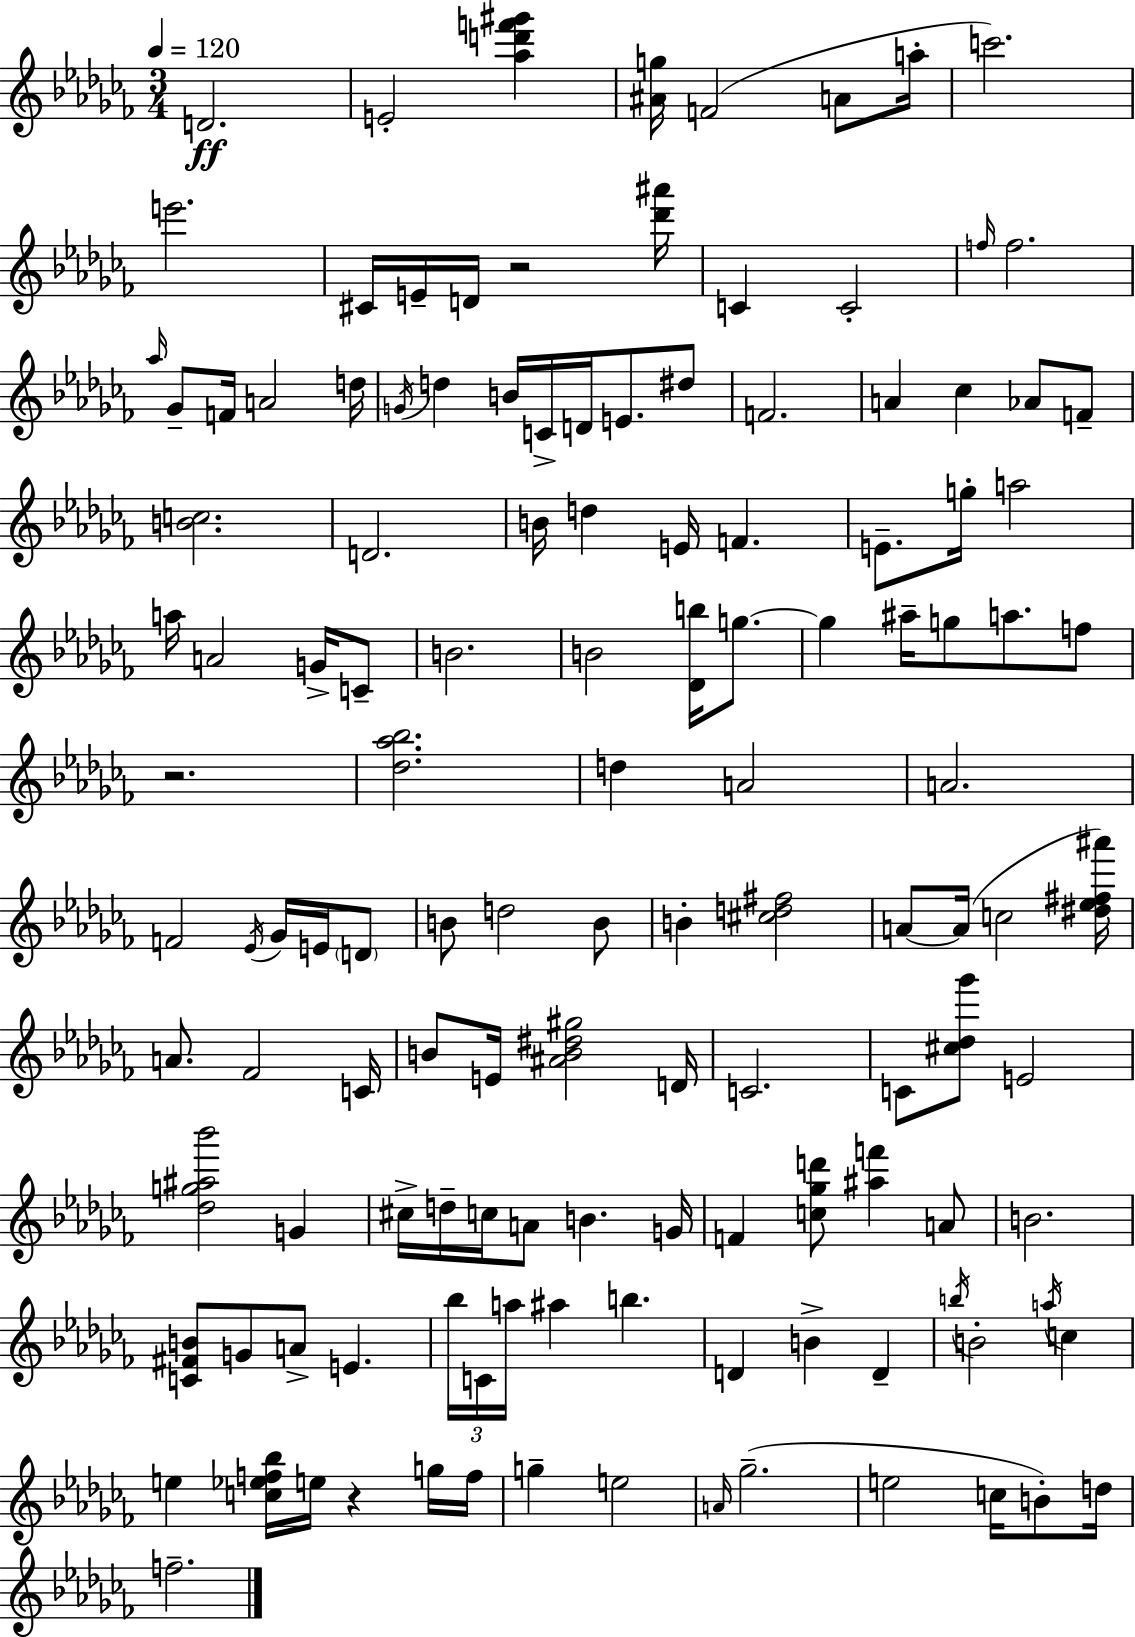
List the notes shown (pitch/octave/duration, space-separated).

D4/h. E4/h [Ab5,D6,F6,G#6]/q [A#4,G5]/s F4/h A4/e A5/s C6/h. E6/h. C#4/s E4/s D4/s R/h [Db6,A#6]/s C4/q C4/h {F5/s} F5/h. {Ab5/s} Gb4/e F4/s A4/h D5/s {G4/s} D5/q B4/s C4/s D4/s E4/e. D#5/e F4/h. A4/q Cb5/q Ab4/e F4/e [B4,C5]/h. D4/h. B4/s D5/q E4/s F4/q. E4/e. G5/s A5/h A5/s A4/h G4/s C4/e B4/h. B4/h [Db4,B5]/s G5/e. G5/q A#5/s G5/e A5/e. F5/e R/h. [Db5,Ab5,Bb5]/h. D5/q A4/h A4/h. F4/h {Eb4/s} Gb4/s E4/s D4/e B4/e D5/h B4/e B4/q [C#5,D5,F#5]/h A4/e A4/s C5/h [D#5,Eb5,F#5,A#6]/s A4/e. Fb4/h C4/s B4/e E4/s [A#4,B4,D#5,G#5]/h D4/s C4/h. C4/e [C#5,Db5,Gb6]/e E4/h [Db5,G5,A#5,Bb6]/h G4/q C#5/s D5/s C5/s A4/e B4/q. G4/s F4/q [C5,Gb5,D6]/e [A#5,F6]/q A4/e B4/h. [C4,F#4,B4]/e G4/e A4/e E4/q. 3(Bb5/s C4/s A5/s) A#5/q B5/q. D4/q B4/q D4/q {B5/s} B4/h {A5/s} C5/q E5/q [C5,Eb5,F5,Bb5]/s E5/s R/q G5/s F5/s G5/q E5/h {A4/s} Gb5/h. E5/h C5/s B4/e D5/s F5/h.